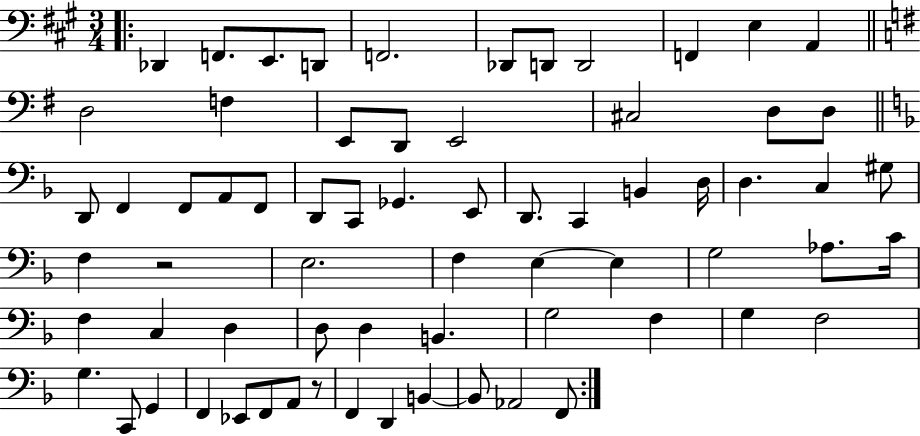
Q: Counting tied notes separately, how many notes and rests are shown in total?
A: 68